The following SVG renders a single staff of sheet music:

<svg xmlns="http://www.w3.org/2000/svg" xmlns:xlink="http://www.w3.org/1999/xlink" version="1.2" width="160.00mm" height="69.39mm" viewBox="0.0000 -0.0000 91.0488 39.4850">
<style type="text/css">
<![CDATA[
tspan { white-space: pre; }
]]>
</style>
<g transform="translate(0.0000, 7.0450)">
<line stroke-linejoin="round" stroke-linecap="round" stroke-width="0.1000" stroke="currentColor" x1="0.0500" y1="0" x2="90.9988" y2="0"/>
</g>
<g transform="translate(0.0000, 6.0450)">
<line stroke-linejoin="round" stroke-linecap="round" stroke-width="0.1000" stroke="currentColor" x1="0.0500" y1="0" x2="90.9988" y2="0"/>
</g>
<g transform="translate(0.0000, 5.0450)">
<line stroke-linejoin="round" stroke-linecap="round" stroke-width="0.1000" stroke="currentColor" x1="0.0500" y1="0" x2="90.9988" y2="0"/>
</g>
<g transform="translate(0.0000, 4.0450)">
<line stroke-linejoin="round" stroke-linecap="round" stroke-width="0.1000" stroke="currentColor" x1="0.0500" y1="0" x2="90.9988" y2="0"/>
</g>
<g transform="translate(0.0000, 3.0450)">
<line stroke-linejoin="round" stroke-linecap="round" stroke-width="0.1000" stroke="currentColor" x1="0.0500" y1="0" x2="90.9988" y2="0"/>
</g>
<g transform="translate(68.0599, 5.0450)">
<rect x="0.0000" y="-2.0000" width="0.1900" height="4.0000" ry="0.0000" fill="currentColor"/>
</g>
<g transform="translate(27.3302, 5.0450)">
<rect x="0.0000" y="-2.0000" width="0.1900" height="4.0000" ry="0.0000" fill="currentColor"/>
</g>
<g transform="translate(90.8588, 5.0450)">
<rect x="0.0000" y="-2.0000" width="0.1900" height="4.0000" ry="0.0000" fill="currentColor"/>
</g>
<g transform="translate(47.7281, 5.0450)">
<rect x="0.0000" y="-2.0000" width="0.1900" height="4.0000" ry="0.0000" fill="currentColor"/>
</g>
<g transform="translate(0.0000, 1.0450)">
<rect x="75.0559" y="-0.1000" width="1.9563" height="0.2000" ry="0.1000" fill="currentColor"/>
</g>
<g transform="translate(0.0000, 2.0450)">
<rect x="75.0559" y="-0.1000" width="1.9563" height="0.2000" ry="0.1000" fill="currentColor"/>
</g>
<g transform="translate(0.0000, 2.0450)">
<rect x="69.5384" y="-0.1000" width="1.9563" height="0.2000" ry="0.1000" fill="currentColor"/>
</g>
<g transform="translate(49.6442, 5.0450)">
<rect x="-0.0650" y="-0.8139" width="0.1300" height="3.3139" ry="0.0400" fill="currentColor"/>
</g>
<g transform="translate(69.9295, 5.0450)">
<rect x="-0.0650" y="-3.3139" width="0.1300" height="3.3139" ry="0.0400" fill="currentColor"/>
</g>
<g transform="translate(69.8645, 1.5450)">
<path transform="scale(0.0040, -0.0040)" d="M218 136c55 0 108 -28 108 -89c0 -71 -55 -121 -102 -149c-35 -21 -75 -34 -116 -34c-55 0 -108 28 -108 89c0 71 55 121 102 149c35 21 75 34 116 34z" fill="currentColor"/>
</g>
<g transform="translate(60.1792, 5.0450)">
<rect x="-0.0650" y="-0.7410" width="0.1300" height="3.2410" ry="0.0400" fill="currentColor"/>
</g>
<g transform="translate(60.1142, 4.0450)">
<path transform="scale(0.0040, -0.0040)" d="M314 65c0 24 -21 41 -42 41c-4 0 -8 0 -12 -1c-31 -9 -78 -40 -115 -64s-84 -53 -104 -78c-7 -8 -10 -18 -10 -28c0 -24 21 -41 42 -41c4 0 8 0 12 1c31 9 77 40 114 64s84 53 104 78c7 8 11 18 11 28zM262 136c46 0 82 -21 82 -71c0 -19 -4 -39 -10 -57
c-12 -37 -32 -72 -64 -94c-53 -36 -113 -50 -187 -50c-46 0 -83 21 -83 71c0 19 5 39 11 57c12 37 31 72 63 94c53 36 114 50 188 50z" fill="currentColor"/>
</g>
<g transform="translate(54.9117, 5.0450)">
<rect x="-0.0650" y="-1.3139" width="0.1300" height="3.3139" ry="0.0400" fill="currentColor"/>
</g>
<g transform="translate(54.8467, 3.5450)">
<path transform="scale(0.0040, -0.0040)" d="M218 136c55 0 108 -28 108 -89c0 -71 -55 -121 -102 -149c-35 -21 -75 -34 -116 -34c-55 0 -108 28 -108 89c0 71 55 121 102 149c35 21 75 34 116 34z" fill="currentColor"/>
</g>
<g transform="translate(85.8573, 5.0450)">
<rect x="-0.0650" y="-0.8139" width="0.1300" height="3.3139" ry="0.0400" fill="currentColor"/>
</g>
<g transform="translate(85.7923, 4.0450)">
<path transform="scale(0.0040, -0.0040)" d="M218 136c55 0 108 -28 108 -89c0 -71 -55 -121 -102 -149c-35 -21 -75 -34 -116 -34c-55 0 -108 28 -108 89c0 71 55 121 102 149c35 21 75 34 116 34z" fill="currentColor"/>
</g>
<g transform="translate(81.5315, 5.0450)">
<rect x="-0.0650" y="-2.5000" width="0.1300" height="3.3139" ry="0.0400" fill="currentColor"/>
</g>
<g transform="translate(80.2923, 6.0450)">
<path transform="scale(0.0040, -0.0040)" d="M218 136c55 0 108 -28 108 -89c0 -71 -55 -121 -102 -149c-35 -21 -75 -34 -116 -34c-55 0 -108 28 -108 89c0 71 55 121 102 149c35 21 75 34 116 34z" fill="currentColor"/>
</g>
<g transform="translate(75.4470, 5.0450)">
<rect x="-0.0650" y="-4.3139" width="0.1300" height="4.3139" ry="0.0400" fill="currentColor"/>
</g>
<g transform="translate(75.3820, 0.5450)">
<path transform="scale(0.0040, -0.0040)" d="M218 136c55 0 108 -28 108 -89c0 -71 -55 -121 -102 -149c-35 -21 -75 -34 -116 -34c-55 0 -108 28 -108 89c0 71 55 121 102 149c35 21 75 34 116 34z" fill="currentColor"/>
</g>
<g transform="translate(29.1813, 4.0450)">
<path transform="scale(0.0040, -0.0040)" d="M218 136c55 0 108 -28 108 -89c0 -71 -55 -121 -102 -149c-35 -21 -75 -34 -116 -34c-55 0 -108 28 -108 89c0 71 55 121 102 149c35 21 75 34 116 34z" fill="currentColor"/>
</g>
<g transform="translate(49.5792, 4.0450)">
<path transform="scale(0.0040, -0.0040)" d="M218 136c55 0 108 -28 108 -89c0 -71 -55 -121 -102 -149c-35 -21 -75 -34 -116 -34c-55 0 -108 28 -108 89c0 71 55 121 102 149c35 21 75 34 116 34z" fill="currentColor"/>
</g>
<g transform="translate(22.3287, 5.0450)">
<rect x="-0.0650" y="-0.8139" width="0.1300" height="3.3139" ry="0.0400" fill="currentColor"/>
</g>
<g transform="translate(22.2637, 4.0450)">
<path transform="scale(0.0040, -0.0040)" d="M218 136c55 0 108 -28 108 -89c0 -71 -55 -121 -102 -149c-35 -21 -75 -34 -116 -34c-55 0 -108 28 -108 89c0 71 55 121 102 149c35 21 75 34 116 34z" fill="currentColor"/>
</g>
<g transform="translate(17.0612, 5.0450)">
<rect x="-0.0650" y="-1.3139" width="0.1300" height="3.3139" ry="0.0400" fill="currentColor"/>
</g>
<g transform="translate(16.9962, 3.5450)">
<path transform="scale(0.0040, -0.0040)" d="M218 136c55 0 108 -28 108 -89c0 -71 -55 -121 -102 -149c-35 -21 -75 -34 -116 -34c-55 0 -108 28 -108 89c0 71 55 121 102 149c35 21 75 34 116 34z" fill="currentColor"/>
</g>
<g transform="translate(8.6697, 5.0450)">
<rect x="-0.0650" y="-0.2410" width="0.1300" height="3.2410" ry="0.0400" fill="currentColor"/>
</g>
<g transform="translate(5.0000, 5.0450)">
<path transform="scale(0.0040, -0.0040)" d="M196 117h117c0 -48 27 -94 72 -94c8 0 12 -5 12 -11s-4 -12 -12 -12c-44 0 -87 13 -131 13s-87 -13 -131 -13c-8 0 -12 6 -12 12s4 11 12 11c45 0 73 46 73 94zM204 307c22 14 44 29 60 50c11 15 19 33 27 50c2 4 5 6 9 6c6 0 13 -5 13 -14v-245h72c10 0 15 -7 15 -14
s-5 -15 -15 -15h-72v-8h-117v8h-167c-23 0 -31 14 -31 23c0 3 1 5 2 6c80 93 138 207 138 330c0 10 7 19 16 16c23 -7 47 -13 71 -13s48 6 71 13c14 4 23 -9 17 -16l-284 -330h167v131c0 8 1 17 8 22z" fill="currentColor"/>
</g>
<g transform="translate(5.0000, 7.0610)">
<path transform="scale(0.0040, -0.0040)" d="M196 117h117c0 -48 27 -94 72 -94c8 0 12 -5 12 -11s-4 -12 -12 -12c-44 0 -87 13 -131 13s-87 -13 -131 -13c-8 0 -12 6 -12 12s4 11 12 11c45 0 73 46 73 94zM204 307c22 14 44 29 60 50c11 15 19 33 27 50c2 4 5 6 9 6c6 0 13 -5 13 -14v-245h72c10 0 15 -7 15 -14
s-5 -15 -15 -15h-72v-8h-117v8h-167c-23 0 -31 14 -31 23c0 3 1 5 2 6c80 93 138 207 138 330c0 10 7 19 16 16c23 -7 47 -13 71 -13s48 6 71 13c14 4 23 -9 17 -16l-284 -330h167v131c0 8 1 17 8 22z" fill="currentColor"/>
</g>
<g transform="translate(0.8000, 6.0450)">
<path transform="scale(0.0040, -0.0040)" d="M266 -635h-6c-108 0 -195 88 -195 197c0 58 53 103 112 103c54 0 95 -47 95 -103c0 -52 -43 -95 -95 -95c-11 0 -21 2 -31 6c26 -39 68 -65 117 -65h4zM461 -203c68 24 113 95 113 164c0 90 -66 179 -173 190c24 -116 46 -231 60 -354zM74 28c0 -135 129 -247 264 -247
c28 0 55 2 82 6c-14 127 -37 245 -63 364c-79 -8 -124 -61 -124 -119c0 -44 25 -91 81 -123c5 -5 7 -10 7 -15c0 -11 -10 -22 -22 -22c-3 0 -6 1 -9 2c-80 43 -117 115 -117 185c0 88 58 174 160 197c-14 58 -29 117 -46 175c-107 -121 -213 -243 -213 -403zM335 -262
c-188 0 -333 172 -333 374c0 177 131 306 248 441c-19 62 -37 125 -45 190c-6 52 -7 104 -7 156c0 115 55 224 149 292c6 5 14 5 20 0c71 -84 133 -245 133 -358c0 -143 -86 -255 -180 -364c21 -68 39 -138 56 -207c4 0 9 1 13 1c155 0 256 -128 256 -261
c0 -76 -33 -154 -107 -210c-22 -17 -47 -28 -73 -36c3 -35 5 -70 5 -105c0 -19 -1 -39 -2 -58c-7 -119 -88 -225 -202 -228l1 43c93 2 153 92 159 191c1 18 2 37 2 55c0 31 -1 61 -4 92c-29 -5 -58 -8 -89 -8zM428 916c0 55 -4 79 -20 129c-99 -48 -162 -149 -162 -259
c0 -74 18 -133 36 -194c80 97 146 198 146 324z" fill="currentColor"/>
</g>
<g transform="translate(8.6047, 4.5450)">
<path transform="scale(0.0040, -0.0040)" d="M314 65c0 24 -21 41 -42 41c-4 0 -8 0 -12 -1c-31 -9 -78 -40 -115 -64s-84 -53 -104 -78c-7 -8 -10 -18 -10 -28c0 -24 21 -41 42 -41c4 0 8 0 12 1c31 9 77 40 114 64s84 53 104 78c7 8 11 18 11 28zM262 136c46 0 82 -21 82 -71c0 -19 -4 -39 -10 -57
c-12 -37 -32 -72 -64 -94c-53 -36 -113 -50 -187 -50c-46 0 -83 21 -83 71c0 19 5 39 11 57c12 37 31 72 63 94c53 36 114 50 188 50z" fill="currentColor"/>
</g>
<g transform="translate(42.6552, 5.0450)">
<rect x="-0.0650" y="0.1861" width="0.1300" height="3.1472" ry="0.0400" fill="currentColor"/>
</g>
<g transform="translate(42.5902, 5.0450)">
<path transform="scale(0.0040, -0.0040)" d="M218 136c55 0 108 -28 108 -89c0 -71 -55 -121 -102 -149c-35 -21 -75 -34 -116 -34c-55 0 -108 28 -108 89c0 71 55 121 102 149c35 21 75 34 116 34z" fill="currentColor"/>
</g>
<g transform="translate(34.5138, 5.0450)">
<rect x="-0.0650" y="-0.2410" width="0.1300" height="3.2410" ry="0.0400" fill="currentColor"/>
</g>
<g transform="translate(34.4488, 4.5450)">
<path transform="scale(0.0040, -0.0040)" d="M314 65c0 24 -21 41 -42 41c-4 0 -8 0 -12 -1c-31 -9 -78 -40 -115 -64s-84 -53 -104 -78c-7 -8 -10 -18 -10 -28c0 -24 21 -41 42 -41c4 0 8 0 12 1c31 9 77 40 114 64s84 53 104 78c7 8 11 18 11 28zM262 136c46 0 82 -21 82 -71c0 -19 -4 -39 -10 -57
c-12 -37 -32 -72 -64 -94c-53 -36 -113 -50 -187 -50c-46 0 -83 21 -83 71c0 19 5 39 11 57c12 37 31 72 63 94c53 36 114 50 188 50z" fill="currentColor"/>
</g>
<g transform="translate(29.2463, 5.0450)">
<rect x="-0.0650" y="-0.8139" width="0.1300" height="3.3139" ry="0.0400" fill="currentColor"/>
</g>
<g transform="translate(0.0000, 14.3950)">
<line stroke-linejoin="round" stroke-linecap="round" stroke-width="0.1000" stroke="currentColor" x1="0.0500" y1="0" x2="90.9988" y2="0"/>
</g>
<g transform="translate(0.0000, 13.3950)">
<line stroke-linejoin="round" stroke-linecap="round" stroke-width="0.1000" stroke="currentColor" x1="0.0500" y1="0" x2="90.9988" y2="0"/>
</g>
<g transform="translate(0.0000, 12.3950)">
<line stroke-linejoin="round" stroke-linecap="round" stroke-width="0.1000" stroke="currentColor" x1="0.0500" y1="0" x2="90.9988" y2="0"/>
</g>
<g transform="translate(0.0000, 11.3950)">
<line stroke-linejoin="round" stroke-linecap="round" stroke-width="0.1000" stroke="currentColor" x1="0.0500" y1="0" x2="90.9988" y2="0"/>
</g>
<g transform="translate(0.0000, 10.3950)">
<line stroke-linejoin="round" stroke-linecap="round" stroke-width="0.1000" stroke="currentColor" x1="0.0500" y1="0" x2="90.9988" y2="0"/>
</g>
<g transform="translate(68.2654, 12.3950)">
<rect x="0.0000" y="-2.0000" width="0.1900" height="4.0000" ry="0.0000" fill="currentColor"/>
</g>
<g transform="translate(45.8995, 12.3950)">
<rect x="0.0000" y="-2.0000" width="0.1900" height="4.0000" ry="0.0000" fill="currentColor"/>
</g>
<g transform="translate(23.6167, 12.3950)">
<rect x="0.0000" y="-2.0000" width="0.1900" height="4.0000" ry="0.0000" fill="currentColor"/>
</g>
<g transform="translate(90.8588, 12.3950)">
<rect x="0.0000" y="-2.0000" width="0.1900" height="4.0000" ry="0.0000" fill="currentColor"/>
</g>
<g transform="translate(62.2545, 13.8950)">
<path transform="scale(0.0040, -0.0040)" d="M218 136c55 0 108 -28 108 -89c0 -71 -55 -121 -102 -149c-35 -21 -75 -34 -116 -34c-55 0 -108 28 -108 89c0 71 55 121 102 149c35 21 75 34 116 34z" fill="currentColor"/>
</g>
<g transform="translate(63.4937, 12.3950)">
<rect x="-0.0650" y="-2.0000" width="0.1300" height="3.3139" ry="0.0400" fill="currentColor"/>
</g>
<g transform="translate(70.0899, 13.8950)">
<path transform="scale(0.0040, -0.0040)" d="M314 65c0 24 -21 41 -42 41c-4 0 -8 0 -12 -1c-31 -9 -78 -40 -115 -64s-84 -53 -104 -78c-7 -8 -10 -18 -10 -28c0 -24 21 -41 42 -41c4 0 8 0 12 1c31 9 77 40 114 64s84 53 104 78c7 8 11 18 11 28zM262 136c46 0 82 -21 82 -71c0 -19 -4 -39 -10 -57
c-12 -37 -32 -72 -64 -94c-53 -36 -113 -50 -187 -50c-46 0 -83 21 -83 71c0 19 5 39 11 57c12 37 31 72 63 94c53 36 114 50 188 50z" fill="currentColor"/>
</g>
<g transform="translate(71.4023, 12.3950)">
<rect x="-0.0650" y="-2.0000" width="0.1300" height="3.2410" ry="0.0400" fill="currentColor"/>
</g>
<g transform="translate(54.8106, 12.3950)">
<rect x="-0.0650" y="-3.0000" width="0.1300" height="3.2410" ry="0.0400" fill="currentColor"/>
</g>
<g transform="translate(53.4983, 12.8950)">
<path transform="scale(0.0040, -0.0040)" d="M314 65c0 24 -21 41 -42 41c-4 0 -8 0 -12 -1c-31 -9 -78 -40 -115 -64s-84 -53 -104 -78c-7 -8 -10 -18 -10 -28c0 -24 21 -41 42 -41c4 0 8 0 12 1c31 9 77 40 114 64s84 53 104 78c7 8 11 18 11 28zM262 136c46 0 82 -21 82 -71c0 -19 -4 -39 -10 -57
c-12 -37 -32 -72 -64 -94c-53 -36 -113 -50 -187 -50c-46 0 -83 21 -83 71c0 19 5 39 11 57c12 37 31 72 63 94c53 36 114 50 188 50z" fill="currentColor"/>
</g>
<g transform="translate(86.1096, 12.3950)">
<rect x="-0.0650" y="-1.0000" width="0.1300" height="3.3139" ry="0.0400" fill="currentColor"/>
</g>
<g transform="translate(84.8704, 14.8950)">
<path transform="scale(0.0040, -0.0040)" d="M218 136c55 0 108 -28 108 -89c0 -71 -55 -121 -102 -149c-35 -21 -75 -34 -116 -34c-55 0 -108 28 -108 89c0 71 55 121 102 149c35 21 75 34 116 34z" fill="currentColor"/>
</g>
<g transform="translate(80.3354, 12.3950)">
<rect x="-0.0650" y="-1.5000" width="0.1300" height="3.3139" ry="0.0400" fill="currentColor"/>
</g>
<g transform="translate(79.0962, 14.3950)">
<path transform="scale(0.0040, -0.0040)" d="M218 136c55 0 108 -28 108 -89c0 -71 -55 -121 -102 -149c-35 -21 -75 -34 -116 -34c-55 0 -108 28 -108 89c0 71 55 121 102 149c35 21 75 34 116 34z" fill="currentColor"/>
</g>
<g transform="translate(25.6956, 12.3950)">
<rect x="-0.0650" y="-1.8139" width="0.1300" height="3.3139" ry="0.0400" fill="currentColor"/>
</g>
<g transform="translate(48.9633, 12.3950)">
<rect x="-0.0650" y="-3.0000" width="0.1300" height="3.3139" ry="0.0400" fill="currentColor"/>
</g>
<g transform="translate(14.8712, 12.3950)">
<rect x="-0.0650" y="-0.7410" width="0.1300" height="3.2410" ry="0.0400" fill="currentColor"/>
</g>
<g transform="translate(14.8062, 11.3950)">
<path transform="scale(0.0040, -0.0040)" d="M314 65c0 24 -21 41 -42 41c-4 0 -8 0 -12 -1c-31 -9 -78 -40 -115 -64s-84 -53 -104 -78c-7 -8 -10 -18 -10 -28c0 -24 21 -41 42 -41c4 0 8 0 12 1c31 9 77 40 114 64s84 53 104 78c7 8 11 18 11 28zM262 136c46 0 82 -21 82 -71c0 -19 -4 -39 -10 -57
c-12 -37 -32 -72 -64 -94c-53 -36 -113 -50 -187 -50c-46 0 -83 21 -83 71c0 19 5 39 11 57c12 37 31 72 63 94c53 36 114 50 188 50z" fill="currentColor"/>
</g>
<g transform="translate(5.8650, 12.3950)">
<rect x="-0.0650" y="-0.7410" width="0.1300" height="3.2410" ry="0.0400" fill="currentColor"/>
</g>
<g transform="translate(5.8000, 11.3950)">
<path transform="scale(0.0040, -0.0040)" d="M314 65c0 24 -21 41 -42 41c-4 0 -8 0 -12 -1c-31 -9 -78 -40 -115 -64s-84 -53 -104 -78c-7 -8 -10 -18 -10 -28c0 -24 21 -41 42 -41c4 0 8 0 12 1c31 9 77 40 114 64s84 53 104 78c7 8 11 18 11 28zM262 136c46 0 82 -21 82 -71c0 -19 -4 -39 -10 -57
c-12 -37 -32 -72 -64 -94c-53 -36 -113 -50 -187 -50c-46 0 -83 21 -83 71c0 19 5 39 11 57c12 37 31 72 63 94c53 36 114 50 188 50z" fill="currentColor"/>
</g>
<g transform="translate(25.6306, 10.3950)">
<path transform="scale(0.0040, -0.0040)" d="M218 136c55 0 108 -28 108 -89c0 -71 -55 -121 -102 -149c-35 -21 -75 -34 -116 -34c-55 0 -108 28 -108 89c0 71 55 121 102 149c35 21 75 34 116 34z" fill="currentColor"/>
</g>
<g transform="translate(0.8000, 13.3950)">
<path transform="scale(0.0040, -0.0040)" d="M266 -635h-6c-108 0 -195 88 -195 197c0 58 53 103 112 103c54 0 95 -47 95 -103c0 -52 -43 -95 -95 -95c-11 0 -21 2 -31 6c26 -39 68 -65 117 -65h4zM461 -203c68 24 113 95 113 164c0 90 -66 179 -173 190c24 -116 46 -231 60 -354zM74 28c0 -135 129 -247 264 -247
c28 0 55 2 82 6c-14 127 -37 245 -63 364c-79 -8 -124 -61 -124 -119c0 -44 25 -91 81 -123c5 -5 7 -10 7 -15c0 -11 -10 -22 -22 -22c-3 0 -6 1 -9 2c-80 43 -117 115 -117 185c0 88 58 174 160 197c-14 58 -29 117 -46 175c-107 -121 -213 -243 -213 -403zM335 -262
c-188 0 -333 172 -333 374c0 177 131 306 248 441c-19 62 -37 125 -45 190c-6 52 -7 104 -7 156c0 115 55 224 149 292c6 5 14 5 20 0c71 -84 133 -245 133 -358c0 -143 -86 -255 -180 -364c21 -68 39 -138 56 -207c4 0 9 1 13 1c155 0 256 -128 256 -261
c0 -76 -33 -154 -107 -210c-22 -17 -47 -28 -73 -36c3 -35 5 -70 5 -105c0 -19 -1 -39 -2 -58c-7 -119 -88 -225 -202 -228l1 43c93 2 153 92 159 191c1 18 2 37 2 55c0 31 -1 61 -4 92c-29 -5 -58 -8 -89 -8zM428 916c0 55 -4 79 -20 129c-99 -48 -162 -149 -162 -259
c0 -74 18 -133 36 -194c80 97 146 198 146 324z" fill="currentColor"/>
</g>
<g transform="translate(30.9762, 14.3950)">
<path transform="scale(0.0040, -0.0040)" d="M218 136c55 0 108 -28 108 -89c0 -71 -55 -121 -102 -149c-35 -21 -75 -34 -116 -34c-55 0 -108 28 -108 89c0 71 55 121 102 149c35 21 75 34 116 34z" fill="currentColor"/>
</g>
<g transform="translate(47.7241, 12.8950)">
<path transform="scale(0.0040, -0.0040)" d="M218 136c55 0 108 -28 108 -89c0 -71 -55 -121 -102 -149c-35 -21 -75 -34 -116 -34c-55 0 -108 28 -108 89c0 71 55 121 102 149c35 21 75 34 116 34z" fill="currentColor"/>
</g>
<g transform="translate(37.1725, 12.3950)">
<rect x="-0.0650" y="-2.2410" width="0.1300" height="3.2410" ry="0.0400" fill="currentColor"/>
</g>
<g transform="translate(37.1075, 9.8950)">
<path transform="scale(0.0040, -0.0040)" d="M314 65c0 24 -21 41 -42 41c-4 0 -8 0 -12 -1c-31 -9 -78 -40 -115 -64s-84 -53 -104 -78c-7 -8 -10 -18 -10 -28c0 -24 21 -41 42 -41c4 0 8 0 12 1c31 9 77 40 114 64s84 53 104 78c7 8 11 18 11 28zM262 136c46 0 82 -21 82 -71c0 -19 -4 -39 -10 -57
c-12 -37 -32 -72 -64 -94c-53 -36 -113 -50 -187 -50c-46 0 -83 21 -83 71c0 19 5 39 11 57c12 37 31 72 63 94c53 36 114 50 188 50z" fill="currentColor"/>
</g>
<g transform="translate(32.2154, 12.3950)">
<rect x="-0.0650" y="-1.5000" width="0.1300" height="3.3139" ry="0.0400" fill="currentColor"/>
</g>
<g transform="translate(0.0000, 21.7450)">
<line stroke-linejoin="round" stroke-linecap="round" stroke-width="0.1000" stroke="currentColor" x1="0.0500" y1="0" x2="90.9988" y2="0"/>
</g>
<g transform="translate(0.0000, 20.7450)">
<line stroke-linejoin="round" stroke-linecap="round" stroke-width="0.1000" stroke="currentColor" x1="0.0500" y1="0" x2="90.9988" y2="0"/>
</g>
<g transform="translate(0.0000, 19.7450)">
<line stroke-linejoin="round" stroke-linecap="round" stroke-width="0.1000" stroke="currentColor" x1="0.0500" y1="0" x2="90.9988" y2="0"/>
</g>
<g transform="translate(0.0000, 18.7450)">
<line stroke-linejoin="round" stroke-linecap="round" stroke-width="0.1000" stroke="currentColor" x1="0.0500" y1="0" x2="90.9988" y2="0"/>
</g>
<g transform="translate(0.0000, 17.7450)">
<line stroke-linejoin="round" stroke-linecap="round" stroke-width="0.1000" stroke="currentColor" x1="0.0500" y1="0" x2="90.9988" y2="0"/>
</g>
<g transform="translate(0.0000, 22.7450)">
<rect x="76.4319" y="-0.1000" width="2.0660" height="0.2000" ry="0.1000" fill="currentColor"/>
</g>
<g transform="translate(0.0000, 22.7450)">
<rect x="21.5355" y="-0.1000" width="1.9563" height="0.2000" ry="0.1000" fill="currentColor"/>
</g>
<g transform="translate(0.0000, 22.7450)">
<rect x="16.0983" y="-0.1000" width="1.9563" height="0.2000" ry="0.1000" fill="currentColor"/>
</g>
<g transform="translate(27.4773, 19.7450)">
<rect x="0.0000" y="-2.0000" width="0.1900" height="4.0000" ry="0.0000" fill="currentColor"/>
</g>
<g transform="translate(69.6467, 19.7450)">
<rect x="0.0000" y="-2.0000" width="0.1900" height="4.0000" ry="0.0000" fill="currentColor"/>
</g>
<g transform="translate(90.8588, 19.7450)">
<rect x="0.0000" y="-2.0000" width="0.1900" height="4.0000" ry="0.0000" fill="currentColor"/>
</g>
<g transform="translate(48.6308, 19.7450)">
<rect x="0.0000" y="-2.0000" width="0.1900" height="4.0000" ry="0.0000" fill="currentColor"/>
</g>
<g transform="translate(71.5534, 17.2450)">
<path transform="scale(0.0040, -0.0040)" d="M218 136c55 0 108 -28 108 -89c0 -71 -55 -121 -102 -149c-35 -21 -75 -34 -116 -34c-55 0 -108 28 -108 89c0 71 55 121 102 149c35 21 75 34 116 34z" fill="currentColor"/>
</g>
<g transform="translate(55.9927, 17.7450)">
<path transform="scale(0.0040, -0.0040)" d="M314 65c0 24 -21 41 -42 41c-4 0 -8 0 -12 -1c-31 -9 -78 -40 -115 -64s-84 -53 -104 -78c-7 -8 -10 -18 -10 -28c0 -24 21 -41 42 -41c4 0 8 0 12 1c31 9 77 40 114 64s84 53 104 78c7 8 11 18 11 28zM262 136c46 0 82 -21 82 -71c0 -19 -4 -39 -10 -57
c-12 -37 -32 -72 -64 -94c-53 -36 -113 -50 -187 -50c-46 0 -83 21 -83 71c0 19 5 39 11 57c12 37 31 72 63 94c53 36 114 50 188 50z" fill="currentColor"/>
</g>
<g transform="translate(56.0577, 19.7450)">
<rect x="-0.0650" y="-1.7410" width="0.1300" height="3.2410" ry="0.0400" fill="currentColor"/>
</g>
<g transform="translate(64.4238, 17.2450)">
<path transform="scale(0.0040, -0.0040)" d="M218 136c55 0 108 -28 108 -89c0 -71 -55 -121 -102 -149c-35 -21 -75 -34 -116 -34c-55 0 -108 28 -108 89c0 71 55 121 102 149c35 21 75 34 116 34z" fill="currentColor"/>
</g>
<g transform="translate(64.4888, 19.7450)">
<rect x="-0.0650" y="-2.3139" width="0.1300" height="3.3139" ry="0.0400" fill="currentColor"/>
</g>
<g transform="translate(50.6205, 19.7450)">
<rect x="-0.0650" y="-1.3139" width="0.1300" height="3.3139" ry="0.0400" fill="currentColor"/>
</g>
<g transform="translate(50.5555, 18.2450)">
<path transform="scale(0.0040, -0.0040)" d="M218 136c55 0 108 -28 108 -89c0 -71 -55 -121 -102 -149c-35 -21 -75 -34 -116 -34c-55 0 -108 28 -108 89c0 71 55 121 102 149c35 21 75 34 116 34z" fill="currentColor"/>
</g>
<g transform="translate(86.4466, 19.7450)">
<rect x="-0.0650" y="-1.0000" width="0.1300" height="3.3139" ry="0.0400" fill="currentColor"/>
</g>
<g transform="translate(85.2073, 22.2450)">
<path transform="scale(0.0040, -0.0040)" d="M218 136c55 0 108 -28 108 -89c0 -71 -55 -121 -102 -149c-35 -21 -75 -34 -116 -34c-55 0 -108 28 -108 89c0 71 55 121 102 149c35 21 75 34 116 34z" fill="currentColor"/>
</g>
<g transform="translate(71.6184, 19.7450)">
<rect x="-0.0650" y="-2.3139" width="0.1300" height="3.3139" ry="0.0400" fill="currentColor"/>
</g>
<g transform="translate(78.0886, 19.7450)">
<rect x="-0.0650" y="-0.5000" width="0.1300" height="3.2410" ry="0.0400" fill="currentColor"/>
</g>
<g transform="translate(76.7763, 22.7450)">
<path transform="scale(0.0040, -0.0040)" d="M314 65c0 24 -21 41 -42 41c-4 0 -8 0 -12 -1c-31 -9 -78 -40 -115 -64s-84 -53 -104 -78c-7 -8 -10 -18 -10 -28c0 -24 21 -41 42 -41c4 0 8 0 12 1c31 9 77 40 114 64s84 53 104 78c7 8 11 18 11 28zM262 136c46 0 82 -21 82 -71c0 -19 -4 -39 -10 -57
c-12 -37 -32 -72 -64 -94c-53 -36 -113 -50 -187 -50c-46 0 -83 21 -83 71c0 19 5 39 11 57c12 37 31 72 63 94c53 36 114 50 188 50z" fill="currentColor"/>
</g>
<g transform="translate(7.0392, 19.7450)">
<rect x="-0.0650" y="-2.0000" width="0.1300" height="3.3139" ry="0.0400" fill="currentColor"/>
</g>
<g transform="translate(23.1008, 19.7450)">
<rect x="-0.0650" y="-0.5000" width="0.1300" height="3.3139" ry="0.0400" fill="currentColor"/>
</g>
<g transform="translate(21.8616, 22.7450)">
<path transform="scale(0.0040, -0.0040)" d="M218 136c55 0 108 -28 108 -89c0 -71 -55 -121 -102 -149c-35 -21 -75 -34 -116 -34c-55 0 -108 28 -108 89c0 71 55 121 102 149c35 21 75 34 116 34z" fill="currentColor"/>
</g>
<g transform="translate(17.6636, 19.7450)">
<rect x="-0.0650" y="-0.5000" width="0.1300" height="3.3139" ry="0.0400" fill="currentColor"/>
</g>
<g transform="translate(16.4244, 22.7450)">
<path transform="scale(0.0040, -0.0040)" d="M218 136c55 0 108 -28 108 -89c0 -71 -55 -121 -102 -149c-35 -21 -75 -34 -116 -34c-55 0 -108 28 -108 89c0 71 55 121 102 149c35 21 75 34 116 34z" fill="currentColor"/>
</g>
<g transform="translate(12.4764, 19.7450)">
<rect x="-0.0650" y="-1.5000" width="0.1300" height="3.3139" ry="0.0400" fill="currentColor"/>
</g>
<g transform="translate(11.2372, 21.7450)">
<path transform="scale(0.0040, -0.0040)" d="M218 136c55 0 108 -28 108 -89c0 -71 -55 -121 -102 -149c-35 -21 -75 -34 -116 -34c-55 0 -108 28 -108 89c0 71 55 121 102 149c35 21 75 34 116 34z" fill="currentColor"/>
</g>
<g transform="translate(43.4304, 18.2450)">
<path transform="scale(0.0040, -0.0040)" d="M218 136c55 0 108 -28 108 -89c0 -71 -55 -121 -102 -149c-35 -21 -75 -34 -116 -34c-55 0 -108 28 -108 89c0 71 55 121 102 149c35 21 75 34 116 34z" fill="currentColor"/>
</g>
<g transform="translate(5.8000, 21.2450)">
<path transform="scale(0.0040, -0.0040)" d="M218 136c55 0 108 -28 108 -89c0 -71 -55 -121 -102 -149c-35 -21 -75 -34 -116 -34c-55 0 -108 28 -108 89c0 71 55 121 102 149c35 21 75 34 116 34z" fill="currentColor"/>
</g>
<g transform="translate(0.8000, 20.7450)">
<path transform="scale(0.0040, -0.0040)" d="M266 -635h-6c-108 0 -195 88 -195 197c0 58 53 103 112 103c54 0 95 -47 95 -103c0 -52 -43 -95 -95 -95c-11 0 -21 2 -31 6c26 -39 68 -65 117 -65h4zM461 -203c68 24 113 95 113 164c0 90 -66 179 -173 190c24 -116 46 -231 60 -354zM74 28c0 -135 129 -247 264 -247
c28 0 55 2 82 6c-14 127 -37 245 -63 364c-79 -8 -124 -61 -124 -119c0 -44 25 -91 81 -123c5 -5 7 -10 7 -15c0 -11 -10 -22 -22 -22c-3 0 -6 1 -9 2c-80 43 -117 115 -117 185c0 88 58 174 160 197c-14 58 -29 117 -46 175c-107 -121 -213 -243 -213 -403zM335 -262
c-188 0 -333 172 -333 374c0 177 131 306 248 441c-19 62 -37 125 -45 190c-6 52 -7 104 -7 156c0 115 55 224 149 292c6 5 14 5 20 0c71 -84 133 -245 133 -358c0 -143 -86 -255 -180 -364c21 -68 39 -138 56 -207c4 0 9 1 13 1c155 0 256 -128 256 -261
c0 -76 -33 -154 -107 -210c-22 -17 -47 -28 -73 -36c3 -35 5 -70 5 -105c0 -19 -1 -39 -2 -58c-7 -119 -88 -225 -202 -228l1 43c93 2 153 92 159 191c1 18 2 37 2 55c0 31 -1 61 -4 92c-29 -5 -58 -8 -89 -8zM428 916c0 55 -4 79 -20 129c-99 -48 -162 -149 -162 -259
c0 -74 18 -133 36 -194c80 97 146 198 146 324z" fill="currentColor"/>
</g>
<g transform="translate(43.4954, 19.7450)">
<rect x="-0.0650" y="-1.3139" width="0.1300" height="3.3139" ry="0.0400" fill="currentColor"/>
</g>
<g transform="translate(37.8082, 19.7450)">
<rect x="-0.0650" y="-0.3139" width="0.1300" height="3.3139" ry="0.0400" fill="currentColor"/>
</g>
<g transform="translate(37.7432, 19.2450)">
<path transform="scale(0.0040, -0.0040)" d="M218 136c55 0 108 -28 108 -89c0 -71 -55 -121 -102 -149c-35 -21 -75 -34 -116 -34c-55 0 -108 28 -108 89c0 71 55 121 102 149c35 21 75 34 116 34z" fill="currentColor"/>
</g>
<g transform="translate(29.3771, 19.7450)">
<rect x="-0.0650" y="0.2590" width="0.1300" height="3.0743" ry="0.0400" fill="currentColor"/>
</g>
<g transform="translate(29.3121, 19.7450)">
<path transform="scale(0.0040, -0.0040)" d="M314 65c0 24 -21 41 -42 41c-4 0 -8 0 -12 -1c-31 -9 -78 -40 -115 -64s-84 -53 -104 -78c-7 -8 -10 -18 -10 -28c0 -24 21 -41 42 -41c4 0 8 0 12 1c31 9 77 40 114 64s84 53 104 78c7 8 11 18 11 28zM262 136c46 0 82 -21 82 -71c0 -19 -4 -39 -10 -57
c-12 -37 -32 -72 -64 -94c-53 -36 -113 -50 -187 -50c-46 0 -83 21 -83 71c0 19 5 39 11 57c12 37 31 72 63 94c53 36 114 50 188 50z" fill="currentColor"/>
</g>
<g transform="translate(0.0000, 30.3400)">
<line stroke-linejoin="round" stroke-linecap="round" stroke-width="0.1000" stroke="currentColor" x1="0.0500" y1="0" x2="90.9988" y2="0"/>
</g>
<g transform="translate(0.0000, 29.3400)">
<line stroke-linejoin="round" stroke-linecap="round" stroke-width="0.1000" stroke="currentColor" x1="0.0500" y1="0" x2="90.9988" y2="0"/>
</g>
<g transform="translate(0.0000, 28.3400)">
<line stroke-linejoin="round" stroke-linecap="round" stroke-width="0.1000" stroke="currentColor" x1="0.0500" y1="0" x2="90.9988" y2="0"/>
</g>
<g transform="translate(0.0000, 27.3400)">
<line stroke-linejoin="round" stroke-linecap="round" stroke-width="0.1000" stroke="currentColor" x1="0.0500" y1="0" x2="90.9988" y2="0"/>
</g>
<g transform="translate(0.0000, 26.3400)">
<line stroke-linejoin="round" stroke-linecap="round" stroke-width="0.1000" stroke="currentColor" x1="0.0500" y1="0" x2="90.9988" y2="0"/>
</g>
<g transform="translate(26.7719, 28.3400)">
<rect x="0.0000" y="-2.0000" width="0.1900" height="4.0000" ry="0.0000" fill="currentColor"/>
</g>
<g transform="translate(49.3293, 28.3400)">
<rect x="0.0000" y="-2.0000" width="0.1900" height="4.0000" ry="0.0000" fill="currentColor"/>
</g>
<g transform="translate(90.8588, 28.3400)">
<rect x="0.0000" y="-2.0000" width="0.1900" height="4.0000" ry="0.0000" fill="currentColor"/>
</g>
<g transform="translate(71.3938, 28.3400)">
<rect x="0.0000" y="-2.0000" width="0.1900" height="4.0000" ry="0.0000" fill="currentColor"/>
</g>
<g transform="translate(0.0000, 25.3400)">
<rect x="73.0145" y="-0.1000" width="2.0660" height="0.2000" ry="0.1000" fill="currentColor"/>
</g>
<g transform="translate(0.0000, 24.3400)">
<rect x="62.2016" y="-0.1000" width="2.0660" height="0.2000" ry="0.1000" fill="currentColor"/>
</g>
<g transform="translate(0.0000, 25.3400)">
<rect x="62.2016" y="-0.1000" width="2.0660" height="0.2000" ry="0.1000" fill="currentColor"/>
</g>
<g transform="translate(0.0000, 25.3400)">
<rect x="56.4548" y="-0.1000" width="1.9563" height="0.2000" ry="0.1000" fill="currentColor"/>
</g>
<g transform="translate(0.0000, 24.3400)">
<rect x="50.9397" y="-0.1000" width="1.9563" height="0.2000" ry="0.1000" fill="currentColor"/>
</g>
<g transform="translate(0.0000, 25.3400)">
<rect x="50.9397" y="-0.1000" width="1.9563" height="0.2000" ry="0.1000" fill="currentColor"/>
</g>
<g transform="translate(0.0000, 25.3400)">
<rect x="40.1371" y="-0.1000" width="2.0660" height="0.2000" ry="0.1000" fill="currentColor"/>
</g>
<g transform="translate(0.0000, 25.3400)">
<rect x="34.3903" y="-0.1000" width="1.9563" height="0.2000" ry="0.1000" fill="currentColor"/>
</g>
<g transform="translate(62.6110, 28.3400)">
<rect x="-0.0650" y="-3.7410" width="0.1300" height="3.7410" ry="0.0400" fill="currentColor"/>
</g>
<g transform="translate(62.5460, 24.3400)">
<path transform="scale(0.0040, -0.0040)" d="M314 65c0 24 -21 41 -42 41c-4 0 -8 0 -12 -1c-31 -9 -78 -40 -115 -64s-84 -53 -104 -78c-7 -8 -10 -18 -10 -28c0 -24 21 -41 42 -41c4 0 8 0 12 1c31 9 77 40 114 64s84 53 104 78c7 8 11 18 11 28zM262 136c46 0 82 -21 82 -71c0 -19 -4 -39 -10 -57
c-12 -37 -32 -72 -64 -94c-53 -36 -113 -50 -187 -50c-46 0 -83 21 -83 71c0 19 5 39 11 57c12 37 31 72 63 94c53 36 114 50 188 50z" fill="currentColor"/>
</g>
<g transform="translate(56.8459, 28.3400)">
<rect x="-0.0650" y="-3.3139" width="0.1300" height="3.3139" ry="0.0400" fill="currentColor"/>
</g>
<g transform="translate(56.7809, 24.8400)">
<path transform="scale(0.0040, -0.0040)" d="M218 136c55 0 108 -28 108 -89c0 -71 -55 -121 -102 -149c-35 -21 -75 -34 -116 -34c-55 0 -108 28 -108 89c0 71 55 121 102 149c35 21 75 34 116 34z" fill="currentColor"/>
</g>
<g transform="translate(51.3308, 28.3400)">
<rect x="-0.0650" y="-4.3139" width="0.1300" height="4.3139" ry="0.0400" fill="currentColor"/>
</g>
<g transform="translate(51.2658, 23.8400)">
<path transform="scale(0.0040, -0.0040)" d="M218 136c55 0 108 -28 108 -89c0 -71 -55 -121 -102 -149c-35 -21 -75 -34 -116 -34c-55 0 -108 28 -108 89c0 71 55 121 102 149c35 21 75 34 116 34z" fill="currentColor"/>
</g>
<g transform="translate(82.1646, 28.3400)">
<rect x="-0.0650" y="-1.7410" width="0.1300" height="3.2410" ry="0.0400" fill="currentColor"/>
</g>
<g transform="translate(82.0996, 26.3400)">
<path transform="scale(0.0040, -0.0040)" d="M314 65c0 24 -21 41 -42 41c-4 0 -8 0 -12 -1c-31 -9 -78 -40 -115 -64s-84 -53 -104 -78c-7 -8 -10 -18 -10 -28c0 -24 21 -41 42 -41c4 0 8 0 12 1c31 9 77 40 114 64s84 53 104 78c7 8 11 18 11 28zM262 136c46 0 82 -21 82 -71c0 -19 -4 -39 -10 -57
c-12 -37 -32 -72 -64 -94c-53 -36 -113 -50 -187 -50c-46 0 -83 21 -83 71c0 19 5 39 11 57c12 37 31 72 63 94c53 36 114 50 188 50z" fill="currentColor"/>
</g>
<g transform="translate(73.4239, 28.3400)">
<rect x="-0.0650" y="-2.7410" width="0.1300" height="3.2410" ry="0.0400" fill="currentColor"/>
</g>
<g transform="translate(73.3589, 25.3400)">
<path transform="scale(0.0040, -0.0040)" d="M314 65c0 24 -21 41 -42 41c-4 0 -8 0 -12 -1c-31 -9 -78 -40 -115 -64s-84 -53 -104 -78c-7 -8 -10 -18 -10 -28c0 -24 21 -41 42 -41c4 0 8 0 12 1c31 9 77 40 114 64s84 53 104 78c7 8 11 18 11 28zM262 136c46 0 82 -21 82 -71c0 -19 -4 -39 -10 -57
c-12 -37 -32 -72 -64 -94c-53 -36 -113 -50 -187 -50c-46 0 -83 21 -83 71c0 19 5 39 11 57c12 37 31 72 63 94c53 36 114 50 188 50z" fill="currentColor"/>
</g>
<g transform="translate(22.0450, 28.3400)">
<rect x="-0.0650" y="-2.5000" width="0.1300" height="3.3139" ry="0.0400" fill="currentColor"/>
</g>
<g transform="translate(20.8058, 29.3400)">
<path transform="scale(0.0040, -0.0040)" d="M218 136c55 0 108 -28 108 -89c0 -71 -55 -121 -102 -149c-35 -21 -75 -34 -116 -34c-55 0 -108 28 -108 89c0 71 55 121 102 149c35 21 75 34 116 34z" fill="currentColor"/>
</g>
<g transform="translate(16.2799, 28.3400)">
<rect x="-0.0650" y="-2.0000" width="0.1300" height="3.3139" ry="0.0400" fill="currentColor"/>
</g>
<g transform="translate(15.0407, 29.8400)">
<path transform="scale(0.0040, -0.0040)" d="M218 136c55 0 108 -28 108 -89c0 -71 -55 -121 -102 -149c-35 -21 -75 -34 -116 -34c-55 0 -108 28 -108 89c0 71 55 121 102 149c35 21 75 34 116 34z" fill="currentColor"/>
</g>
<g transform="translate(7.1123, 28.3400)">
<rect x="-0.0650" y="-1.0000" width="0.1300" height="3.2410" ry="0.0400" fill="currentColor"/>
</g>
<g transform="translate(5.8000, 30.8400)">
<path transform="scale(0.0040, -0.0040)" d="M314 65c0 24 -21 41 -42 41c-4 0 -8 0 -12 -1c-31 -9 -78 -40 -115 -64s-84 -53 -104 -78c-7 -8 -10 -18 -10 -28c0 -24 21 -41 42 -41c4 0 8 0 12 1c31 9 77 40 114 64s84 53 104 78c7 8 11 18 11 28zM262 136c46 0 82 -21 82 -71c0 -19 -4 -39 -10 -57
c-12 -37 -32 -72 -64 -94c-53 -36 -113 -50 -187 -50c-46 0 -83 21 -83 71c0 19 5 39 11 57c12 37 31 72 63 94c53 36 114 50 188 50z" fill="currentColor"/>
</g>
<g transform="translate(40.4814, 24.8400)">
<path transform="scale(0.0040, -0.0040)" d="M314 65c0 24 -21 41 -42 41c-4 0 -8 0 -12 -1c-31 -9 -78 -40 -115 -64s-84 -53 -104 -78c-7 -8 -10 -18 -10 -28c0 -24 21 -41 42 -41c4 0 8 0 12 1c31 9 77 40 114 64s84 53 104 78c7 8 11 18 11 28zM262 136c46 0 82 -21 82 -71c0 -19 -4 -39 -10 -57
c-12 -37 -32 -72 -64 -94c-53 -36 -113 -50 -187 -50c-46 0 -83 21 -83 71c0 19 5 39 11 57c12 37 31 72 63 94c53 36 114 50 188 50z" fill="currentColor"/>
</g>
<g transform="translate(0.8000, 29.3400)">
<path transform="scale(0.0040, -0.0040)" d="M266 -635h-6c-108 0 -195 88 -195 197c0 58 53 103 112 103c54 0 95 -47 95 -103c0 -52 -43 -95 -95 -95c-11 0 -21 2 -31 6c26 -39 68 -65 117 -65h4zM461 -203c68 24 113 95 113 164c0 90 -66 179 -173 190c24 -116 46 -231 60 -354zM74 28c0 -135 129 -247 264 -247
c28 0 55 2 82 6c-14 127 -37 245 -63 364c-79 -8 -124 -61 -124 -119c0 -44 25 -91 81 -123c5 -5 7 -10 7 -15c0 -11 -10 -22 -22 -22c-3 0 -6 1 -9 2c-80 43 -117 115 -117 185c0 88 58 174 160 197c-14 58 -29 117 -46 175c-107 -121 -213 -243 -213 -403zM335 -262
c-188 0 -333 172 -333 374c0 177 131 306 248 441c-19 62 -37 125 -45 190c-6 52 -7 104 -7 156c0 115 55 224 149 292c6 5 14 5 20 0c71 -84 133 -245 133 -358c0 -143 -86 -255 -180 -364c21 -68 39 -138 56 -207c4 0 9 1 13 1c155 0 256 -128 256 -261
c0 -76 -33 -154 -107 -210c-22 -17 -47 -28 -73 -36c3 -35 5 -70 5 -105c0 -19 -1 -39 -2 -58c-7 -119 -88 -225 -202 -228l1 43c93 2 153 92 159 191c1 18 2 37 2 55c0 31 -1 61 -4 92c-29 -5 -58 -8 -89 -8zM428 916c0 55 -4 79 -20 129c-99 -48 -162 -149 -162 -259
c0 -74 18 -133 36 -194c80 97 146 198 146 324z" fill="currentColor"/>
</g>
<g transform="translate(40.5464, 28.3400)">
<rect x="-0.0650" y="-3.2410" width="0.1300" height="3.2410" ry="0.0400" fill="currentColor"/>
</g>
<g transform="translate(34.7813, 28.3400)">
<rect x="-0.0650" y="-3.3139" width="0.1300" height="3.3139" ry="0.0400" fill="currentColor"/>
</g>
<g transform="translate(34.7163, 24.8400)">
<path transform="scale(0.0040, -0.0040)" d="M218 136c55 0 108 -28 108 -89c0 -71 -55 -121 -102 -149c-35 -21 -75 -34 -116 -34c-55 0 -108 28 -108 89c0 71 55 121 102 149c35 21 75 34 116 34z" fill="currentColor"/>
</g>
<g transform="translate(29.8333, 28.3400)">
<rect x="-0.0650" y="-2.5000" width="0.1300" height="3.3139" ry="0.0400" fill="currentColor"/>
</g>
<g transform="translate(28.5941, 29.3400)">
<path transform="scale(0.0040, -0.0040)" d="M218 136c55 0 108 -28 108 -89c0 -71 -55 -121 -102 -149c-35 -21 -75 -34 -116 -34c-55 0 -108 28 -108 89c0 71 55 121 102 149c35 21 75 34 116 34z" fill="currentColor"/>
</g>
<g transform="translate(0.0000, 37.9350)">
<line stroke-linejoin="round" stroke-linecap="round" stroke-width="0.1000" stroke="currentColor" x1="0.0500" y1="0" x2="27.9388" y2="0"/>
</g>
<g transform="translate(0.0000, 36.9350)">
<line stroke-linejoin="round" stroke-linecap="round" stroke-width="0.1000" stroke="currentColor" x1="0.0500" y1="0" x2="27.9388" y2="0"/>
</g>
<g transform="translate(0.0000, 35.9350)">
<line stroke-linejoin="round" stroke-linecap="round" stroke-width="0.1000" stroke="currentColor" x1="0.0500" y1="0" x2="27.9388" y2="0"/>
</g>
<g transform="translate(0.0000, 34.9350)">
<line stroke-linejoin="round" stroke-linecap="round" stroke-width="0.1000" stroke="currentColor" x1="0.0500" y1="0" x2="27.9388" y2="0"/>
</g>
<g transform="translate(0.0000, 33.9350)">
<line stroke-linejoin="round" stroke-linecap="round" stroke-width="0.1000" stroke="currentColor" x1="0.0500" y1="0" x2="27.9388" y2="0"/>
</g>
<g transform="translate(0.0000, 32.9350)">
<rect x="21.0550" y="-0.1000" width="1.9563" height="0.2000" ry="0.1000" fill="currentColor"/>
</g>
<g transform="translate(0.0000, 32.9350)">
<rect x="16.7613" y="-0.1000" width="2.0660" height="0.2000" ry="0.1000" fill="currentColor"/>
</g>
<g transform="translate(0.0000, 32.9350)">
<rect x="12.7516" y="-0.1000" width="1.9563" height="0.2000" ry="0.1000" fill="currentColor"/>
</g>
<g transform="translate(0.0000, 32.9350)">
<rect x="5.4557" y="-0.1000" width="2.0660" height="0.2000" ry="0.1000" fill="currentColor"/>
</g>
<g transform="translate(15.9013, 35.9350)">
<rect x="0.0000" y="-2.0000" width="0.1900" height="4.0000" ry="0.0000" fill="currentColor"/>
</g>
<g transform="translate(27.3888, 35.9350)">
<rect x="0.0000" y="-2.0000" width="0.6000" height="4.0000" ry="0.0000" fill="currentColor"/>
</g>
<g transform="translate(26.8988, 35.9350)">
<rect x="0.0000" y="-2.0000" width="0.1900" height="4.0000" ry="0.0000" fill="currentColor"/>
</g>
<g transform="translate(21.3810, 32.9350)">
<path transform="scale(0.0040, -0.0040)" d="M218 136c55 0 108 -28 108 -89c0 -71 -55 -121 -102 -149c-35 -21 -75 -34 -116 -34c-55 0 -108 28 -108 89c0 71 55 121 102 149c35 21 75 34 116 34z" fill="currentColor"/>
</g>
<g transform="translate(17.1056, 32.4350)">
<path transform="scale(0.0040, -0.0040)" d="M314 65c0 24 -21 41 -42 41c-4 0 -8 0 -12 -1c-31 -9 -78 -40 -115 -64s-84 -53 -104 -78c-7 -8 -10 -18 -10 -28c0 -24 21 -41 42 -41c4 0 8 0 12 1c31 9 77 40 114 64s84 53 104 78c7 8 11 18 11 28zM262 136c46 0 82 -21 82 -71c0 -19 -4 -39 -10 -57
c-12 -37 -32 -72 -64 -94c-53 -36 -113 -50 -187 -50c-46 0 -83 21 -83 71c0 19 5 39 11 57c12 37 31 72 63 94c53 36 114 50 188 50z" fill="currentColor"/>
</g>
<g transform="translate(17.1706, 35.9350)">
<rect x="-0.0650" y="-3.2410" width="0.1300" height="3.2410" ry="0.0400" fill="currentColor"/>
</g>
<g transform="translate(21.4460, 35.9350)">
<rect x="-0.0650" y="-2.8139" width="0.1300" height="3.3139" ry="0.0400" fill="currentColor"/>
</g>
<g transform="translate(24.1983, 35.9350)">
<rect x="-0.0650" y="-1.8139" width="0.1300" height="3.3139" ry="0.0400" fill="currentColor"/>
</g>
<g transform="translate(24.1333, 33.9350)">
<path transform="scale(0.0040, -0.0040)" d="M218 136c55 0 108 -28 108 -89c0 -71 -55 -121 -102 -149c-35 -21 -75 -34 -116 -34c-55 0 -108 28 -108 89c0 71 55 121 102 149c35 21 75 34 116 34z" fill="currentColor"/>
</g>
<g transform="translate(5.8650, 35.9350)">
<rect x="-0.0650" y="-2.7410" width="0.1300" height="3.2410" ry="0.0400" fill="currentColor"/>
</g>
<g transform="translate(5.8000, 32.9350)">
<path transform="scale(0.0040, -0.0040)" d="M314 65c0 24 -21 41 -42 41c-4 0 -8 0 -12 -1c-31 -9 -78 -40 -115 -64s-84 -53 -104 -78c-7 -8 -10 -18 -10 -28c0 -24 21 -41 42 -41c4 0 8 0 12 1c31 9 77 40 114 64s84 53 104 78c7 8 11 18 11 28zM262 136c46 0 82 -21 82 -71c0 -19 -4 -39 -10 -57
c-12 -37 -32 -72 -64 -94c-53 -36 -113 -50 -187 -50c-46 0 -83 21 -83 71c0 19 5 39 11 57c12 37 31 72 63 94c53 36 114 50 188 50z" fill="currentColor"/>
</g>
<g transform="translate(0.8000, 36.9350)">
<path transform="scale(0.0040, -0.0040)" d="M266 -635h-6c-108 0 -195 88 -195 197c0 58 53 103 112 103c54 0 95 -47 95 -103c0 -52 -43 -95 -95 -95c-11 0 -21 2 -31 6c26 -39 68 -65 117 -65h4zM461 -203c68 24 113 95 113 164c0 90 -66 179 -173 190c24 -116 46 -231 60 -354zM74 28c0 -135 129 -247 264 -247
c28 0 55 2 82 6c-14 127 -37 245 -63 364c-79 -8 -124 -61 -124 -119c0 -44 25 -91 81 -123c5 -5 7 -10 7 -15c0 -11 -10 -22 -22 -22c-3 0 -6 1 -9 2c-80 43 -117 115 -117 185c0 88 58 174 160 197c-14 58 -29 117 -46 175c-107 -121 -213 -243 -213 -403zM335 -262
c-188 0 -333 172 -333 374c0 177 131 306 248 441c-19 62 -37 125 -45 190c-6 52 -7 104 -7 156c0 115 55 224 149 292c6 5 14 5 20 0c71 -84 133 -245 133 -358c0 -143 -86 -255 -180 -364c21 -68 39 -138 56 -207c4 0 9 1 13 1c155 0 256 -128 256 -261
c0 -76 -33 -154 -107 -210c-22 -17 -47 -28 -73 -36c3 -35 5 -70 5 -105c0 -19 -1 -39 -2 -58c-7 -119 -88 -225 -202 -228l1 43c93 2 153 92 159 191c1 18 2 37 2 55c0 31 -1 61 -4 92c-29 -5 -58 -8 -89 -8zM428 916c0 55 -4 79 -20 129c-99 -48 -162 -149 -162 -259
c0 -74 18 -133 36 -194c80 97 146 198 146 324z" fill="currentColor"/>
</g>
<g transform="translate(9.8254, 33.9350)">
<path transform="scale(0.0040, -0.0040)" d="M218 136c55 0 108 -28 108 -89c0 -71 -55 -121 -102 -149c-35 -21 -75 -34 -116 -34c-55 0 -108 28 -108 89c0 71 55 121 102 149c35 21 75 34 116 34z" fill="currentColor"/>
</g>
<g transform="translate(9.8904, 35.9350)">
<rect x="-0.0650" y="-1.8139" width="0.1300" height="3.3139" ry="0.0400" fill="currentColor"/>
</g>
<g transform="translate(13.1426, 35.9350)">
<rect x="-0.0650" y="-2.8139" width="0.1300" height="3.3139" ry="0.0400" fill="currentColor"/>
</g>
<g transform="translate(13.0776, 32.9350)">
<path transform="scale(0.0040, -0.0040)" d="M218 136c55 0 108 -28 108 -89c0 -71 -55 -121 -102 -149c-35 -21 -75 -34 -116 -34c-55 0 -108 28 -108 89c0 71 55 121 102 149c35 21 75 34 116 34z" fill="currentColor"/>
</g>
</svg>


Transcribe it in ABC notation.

X:1
T:
M:4/4
L:1/8
K:C
c4 e2 d2 | d2 c4 B2 | d2 e2 d4 | b2 d'2 G2 d2 |
d4 d4 | f2 E2 g4 | A2 A4 F2 | F4 E2 D2 |
F2 E2 C2 C2 | B4 c2 e2 | e2 f4 g2 | g2 C4 D2 |
D4 F2 G2 | G2 b2 b4 | d'2 b2 c'4 | a4 f4 |
a4 f2 a2 | b4 a2 f2 |]